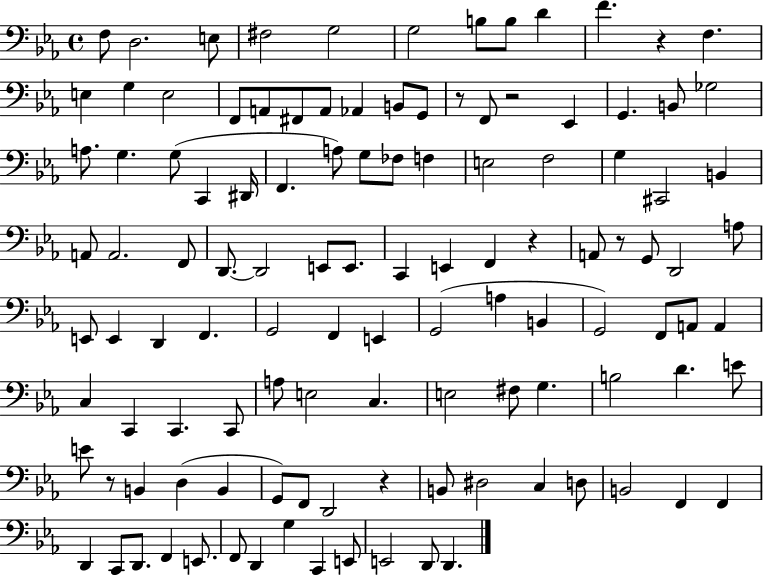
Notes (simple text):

F3/e D3/h. E3/e F#3/h G3/h G3/h B3/e B3/e D4/q F4/q. R/q F3/q. E3/q G3/q E3/h F2/e A2/e F#2/e A2/e Ab2/q B2/e G2/e R/e F2/e R/h Eb2/q G2/q. B2/e Gb3/h A3/e. G3/q. G3/e C2/q D#2/s F2/q. A3/e G3/e Fb3/e F3/q E3/h F3/h G3/q C#2/h B2/q A2/e A2/h. F2/e D2/e. D2/h E2/e E2/e. C2/q E2/q F2/q R/q A2/e R/e G2/e D2/h A3/e E2/e E2/q D2/q F2/q. G2/h F2/q E2/q G2/h A3/q B2/q G2/h F2/e A2/e A2/q C3/q C2/q C2/q. C2/e A3/e E3/h C3/q. E3/h F#3/e G3/q. B3/h D4/q. E4/e E4/e R/e B2/q D3/q B2/q G2/e F2/e D2/h R/q B2/e D#3/h C3/q D3/e B2/h F2/q F2/q D2/q C2/e D2/e. F2/q E2/e. F2/e D2/q G3/q C2/q E2/e E2/h D2/e D2/q.